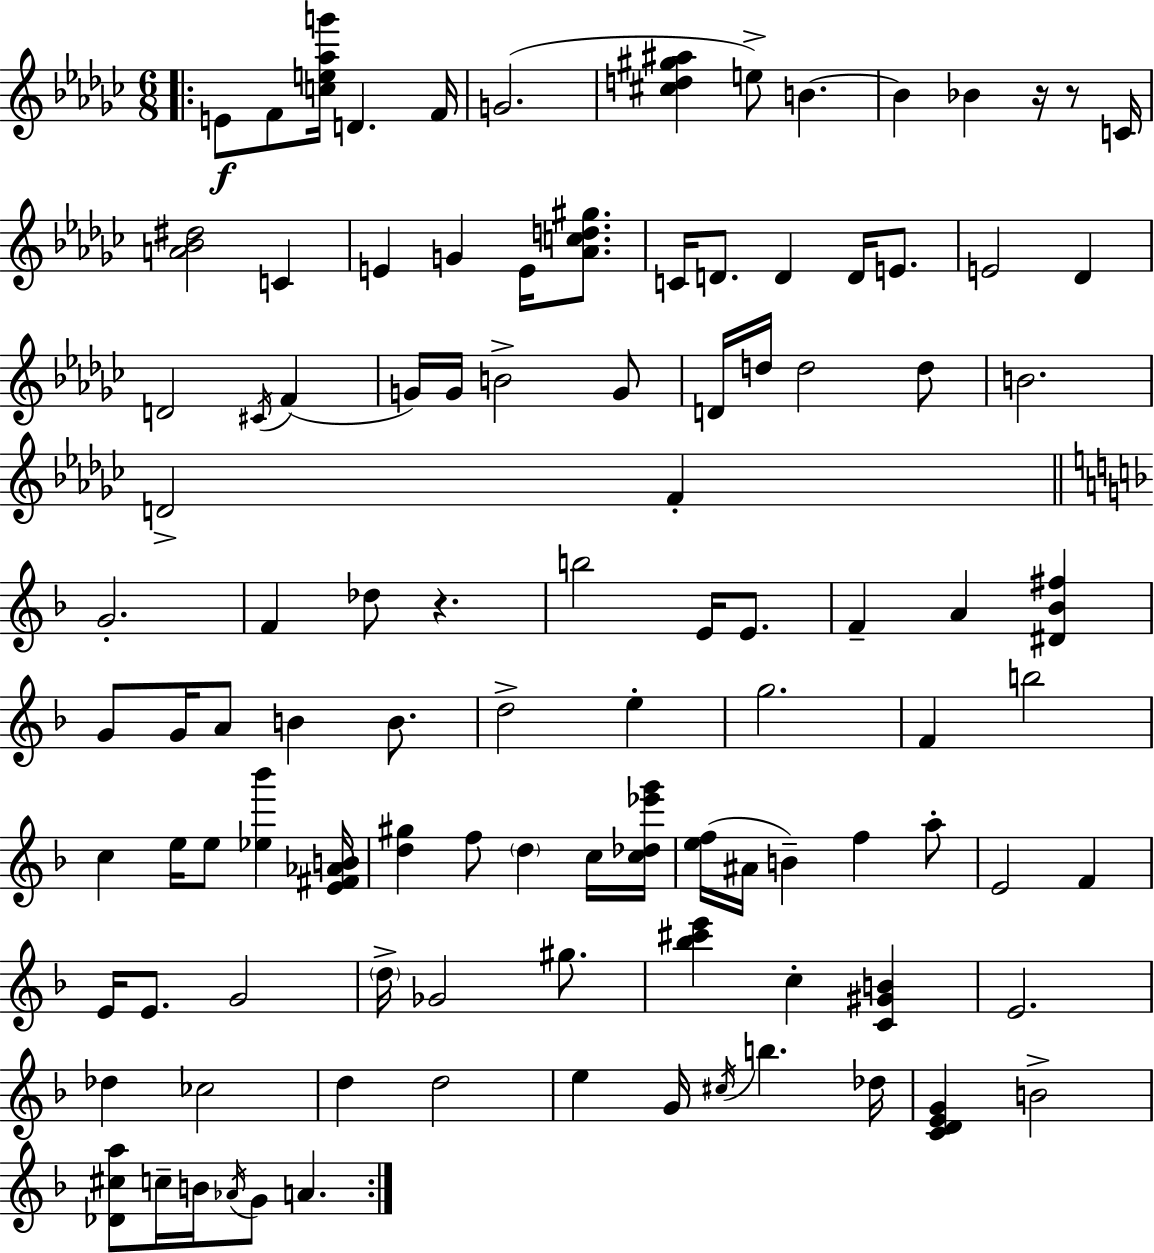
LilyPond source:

{
  \clef treble
  \numericTimeSignature
  \time 6/8
  \key ees \minor
  \repeat volta 2 { \bar ".|:" e'8\f f'8 <c'' e'' aes'' g'''>16 d'4. f'16 | g'2.( | <cis'' d'' gis'' ais''>4 e''8->) b'4.~ | b'4 bes'4 r16 r8 c'16 | \break <a' bes' dis''>2 c'4 | e'4 g'4 e'16 <aes' c'' d'' gis''>8. | c'16 d'8. d'4 d'16 e'8. | e'2 des'4 | \break d'2 \acciaccatura { cis'16 }( f'4 | g'16) g'16 b'2-> g'8 | d'16 d''16 d''2 d''8 | b'2. | \break d'2-> f'4-. | \bar "||" \break \key f \major g'2.-. | f'4 des''8 r4. | b''2 e'16 e'8. | f'4-- a'4 <dis' bes' fis''>4 | \break g'8 g'16 a'8 b'4 b'8. | d''2-> e''4-. | g''2. | f'4 b''2 | \break c''4 e''16 e''8 <ees'' bes'''>4 <e' fis' aes' b'>16 | <d'' gis''>4 f''8 \parenthesize d''4 c''16 <c'' des'' ees''' g'''>16 | <e'' f''>16( ais'16 b'4--) f''4 a''8-. | e'2 f'4 | \break e'16 e'8. g'2 | \parenthesize d''16-> ges'2 gis''8. | <bes'' cis''' e'''>4 c''4-. <c' gis' b'>4 | e'2. | \break des''4 ces''2 | d''4 d''2 | e''4 g'16 \acciaccatura { cis''16 } b''4. des''16 | <c' d' e' g'>4 b'2-> | \break <des' cis'' a''>8 c''16-- b'16 \acciaccatura { aes'16 } g'8 a'4. | }
}